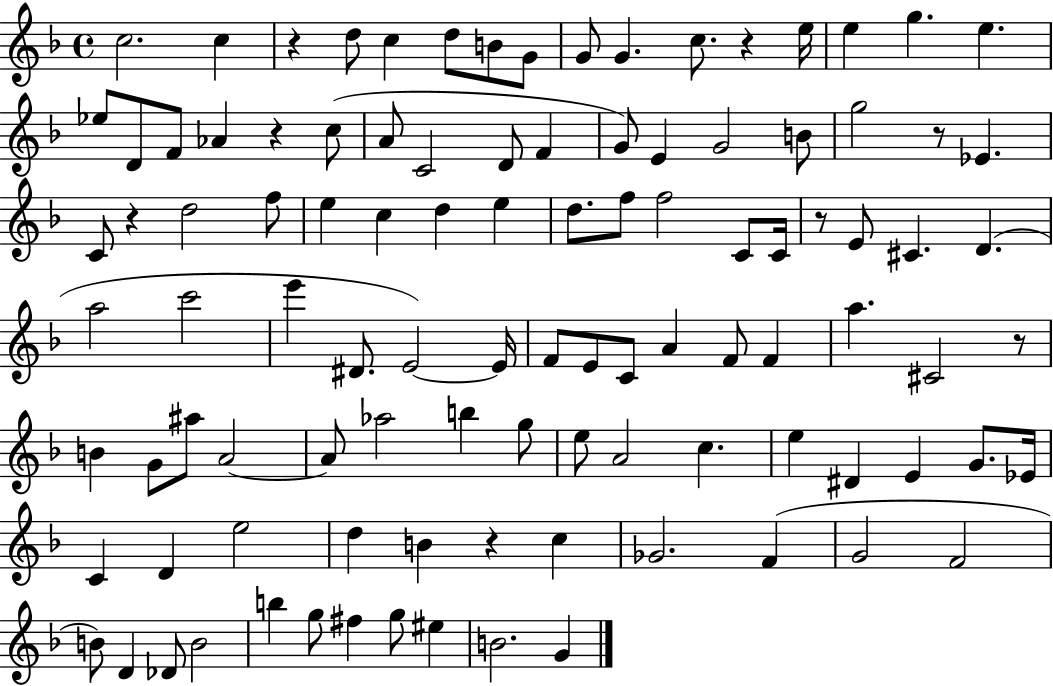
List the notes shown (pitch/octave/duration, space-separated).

C5/h. C5/q R/q D5/e C5/q D5/e B4/e G4/e G4/e G4/q. C5/e. R/q E5/s E5/q G5/q. E5/q. Eb5/e D4/e F4/e Ab4/q R/q C5/e A4/e C4/h D4/e F4/q G4/e E4/q G4/h B4/e G5/h R/e Eb4/q. C4/e R/q D5/h F5/e E5/q C5/q D5/q E5/q D5/e. F5/e F5/h C4/e C4/s R/e E4/e C#4/q. D4/q. A5/h C6/h E6/q D#4/e. E4/h E4/s F4/e E4/e C4/e A4/q F4/e F4/q A5/q. C#4/h R/e B4/q G4/e A#5/e A4/h A4/e Ab5/h B5/q G5/e E5/e A4/h C5/q. E5/q D#4/q E4/q G4/e. Eb4/s C4/q D4/q E5/h D5/q B4/q R/q C5/q Gb4/h. F4/q G4/h F4/h B4/e D4/q Db4/e B4/h B5/q G5/e F#5/q G5/e E#5/q B4/h. G4/q